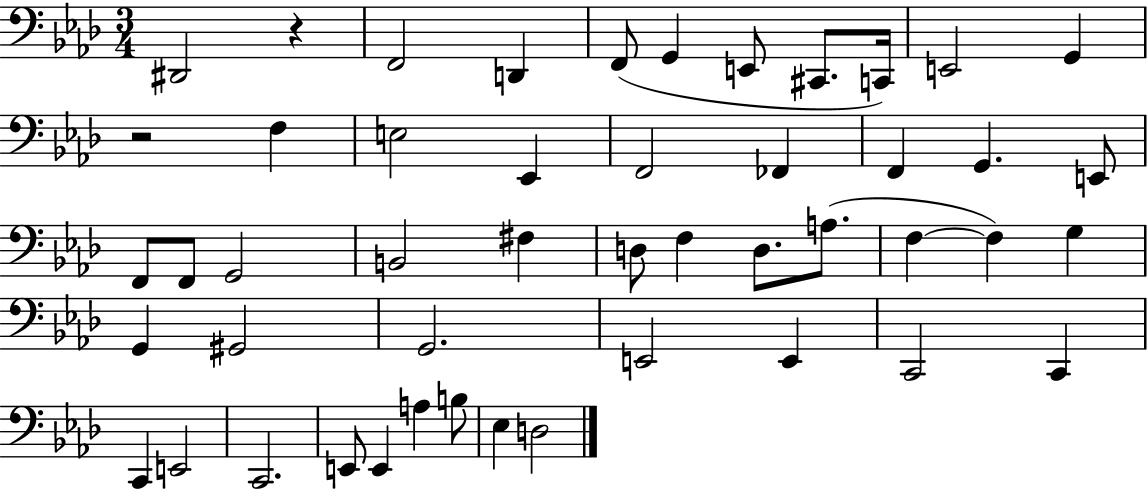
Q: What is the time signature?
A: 3/4